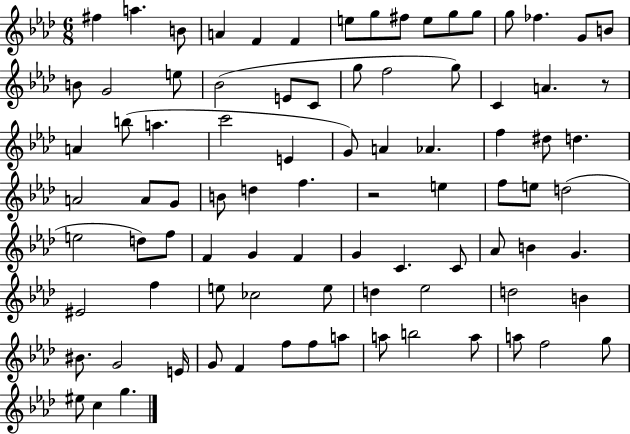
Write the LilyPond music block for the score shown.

{
  \clef treble
  \numericTimeSignature
  \time 6/8
  \key aes \major
  fis''4 a''4. b'8 | a'4 f'4 f'4 | e''8 g''8 fis''8 e''8 g''8 g''8 | g''8 fes''4. g'8 b'8 | \break b'8 g'2 e''8 | bes'2( e'8 c'8 | g''8 f''2 g''8) | c'4 a'4. r8 | \break a'4 b''8( a''4. | c'''2 e'4 | g'8) a'4 aes'4. | f''4 dis''8 d''4. | \break a'2 a'8 g'8 | b'8 d''4 f''4. | r2 e''4 | f''8 e''8 d''2( | \break e''2 d''8) f''8 | f'4 g'4 f'4 | g'4 c'4. c'8 | aes'8 b'4 g'4. | \break eis'2 f''4 | e''8 ces''2 e''8 | d''4 ees''2 | d''2 b'4 | \break bis'8. g'2 e'16 | g'8 f'4 f''8 f''8 a''8 | a''8 b''2 a''8 | a''8 f''2 g''8 | \break eis''8 c''4 g''4. | \bar "|."
}